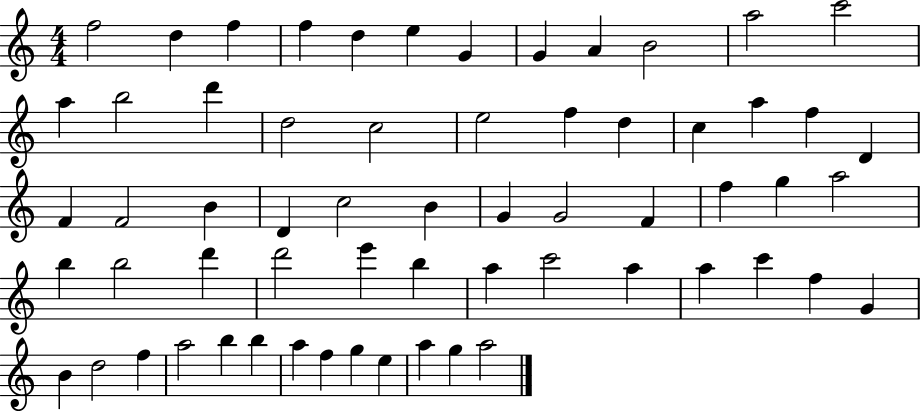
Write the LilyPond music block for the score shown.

{
  \clef treble
  \numericTimeSignature
  \time 4/4
  \key c \major
  f''2 d''4 f''4 | f''4 d''4 e''4 g'4 | g'4 a'4 b'2 | a''2 c'''2 | \break a''4 b''2 d'''4 | d''2 c''2 | e''2 f''4 d''4 | c''4 a''4 f''4 d'4 | \break f'4 f'2 b'4 | d'4 c''2 b'4 | g'4 g'2 f'4 | f''4 g''4 a''2 | \break b''4 b''2 d'''4 | d'''2 e'''4 b''4 | a''4 c'''2 a''4 | a''4 c'''4 f''4 g'4 | \break b'4 d''2 f''4 | a''2 b''4 b''4 | a''4 f''4 g''4 e''4 | a''4 g''4 a''2 | \break \bar "|."
}